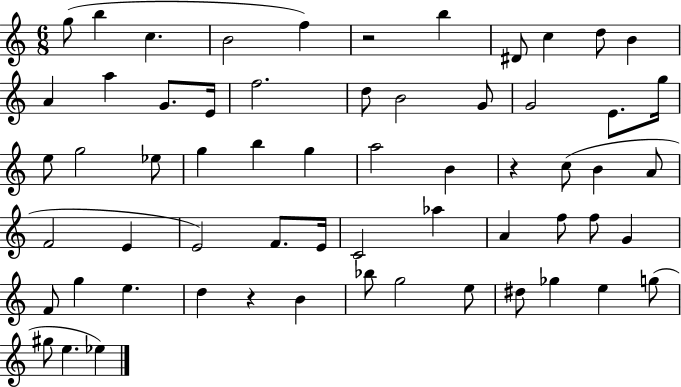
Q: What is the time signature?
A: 6/8